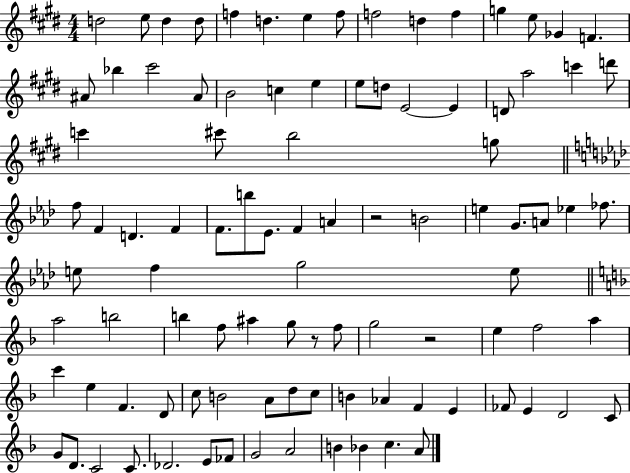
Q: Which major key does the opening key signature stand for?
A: E major